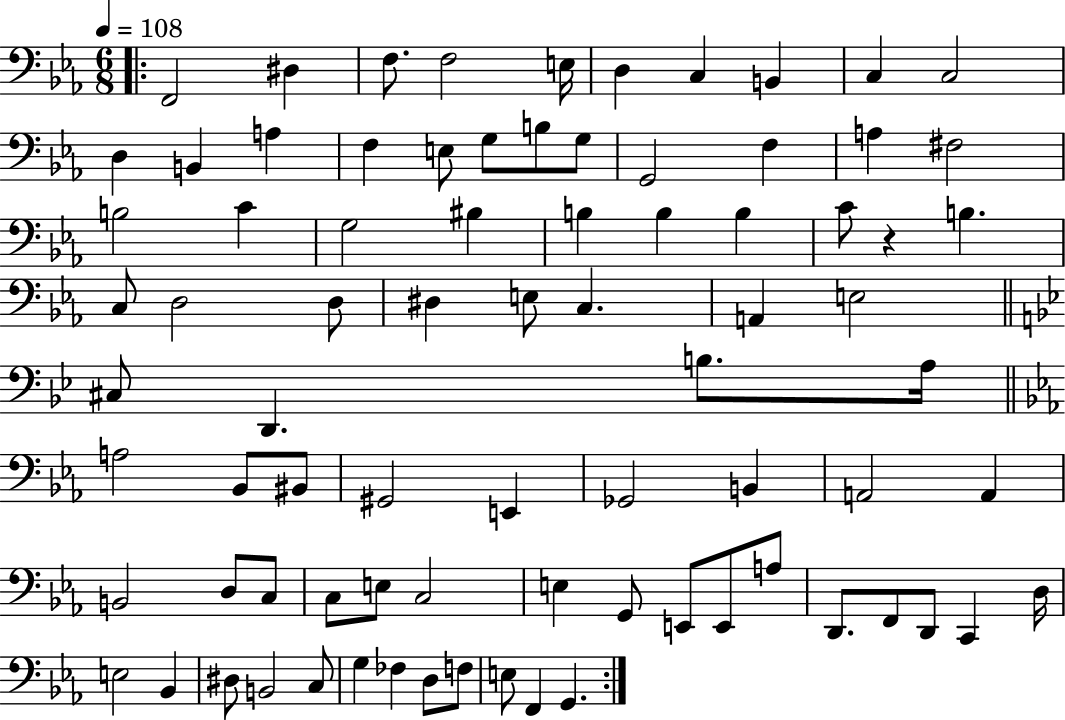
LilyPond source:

{
  \clef bass
  \numericTimeSignature
  \time 6/8
  \key ees \major
  \tempo 4 = 108
  \repeat volta 2 { \bar ".|:" f,2 dis4 | f8. f2 e16 | d4 c4 b,4 | c4 c2 | \break d4 b,4 a4 | f4 e8 g8 b8 g8 | g,2 f4 | a4 fis2 | \break b2 c'4 | g2 bis4 | b4 b4 b4 | c'8 r4 b4. | \break c8 d2 d8 | dis4 e8 c4. | a,4 e2 | \bar "||" \break \key bes \major cis8 d,4. b8. a16 | \bar "||" \break \key c \minor a2 bes,8 bis,8 | gis,2 e,4 | ges,2 b,4 | a,2 a,4 | \break b,2 d8 c8 | c8 e8 c2 | e4 g,8 e,8 e,8 a8 | d,8. f,8 d,8 c,4 d16 | \break e2 bes,4 | dis8 b,2 c8 | g4 fes4 d8 f8 | e8 f,4 g,4. | \break }
}